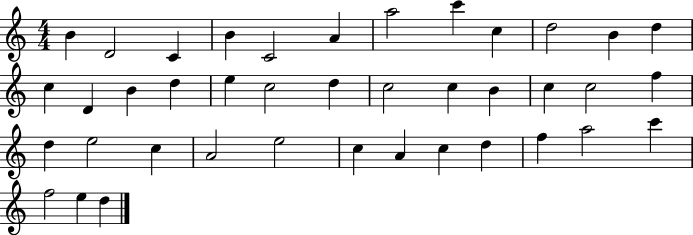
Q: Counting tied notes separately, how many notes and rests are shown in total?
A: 40